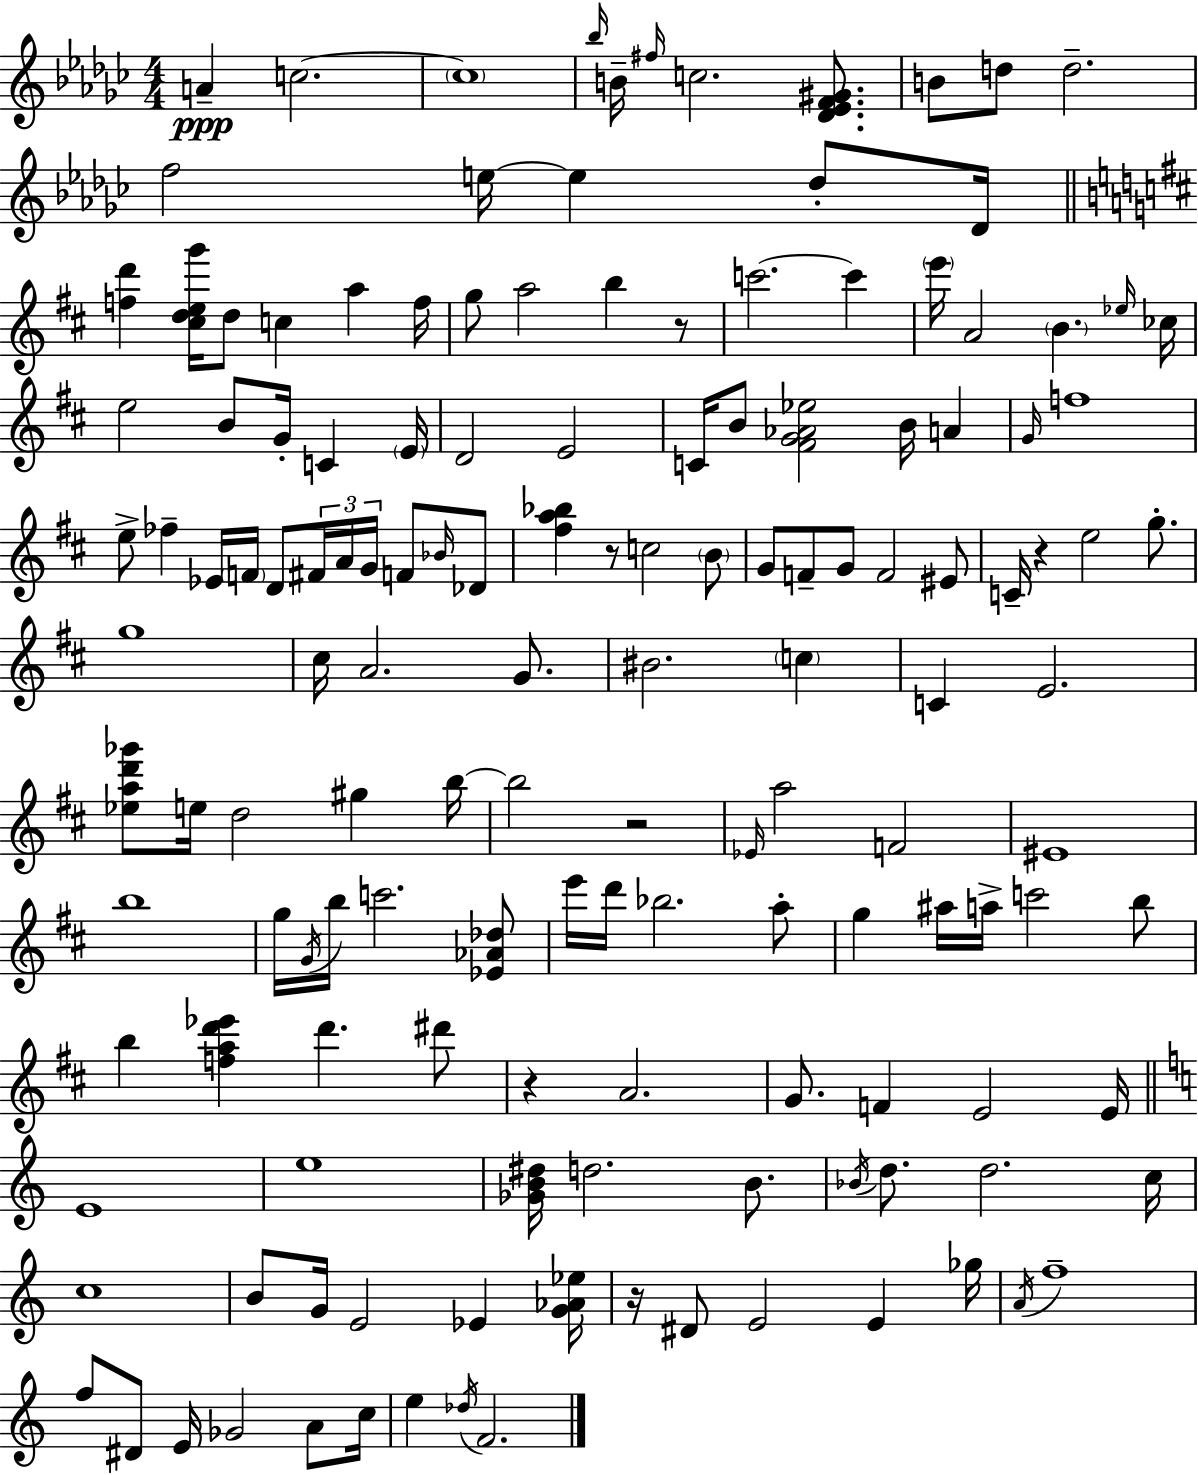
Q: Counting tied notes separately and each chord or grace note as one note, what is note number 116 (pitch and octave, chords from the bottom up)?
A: Bb4